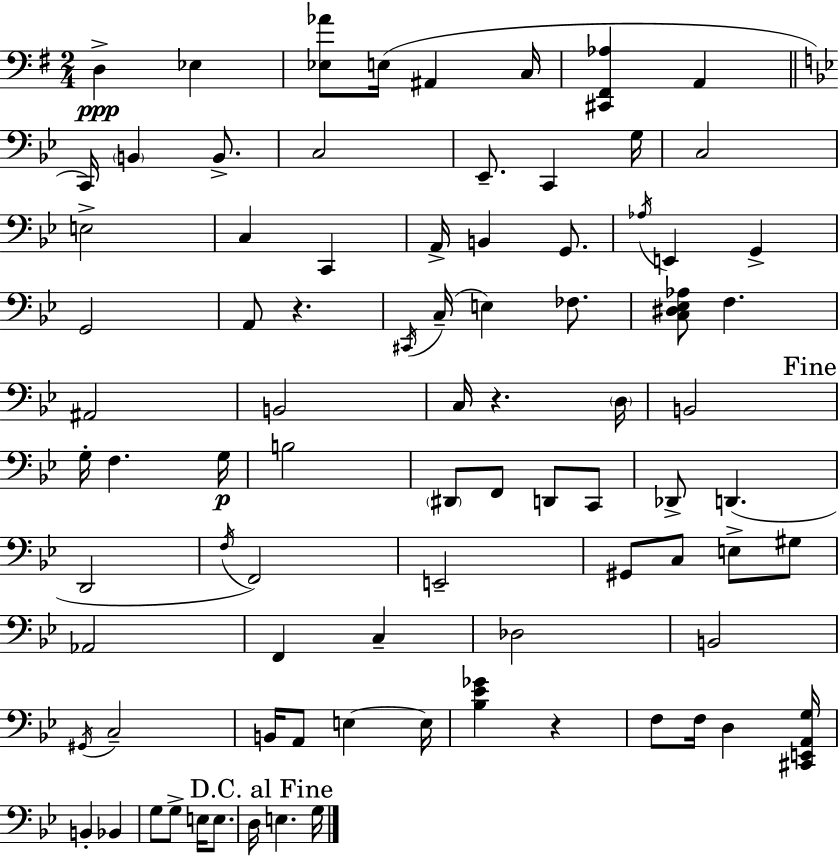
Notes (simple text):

D3/q Eb3/q [Eb3,Ab4]/e E3/s A#2/q C3/s [C#2,F#2,Ab3]/q A2/q C2/s B2/q B2/e. C3/h Eb2/e. C2/q G3/s C3/h E3/h C3/q C2/q A2/s B2/q G2/e. {Ab3/s} E2/q G2/q G2/h A2/e R/q. {C#2/s} C3/s E3/q Fb3/e. [C3,D#3,Eb3,Ab3]/e F3/q. A#2/h B2/h C3/s R/q. D3/s B2/h G3/s F3/q. G3/s B3/h D#2/e F2/e D2/e C2/e Db2/e D2/q. D2/h {F3/s} F2/h E2/h G#2/e C3/e E3/e G#3/e Ab2/h F2/q C3/q Db3/h B2/h {G#2/s} C3/h B2/s A2/e E3/q E3/s [Bb3,Eb4,Gb4]/q R/q F3/e F3/s D3/q [C#2,E2,A2,G3]/s B2/q Bb2/q G3/e G3/e E3/s E3/e. D3/s E3/q. G3/s